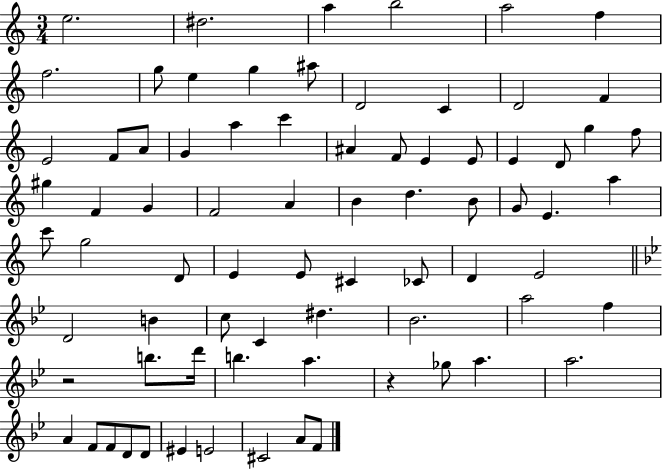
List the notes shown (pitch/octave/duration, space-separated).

E5/h. D#5/h. A5/q B5/h A5/h F5/q F5/h. G5/e E5/q G5/q A#5/e D4/h C4/q D4/h F4/q E4/h F4/e A4/e G4/q A5/q C6/q A#4/q F4/e E4/q E4/e E4/q D4/e G5/q F5/e G#5/q F4/q G4/q F4/h A4/q B4/q D5/q. B4/e G4/e E4/q. A5/q C6/e G5/h D4/e E4/q E4/e C#4/q Cb4/e D4/q E4/h D4/h B4/q C5/e C4/q D#5/q. Bb4/h. A5/h F5/q R/h B5/e. D6/s B5/q. A5/q. R/q Gb5/e A5/q. A5/h. A4/q F4/e F4/e D4/e D4/e E#4/q E4/h C#4/h A4/e F4/e